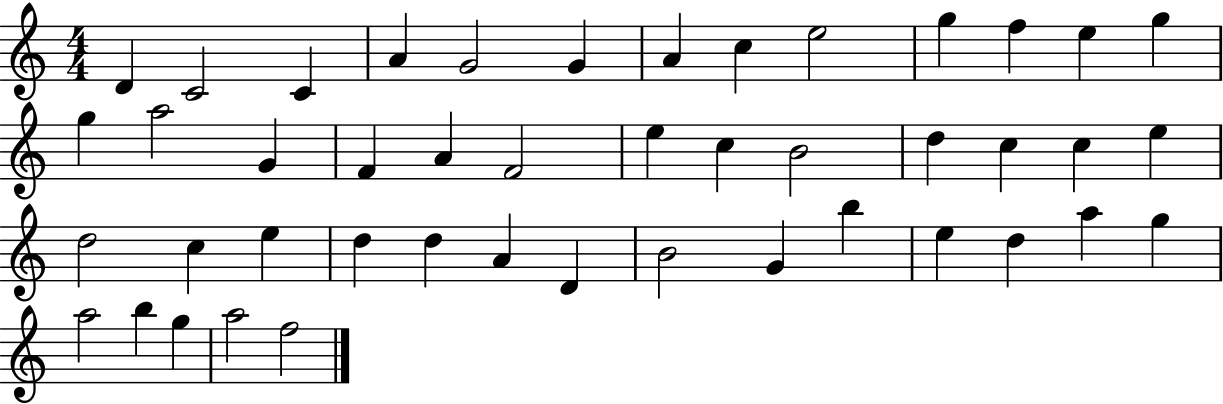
D4/q C4/h C4/q A4/q G4/h G4/q A4/q C5/q E5/h G5/q F5/q E5/q G5/q G5/q A5/h G4/q F4/q A4/q F4/h E5/q C5/q B4/h D5/q C5/q C5/q E5/q D5/h C5/q E5/q D5/q D5/q A4/q D4/q B4/h G4/q B5/q E5/q D5/q A5/q G5/q A5/h B5/q G5/q A5/h F5/h